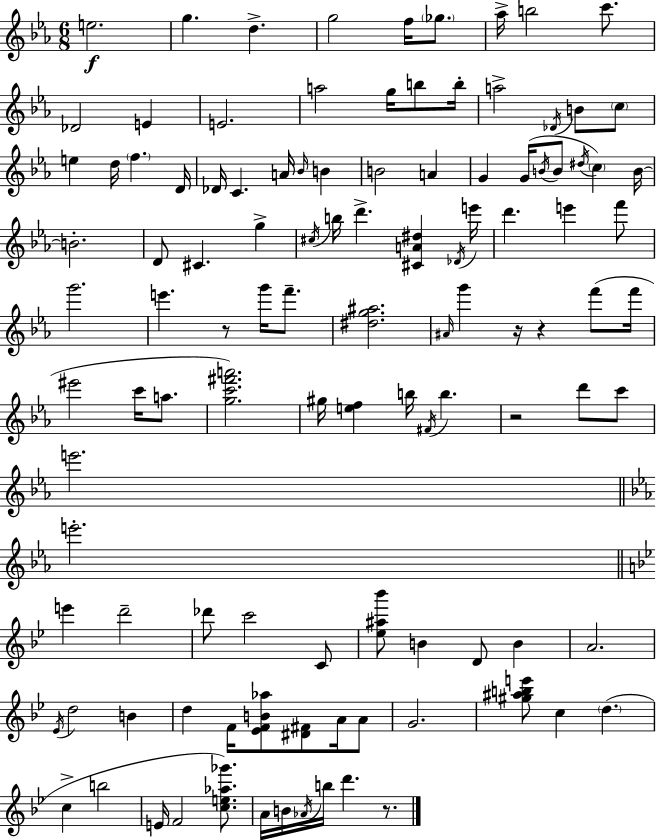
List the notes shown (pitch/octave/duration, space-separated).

E5/h. G5/q. D5/q. G5/h F5/s Gb5/e. Ab5/s B5/h C6/e. Db4/h E4/q E4/h. A5/h G5/s B5/e B5/s A5/h {Db4/s} B4/e C5/e E5/q D5/s F5/q. D4/s Db4/s C4/q. A4/s {Bb4/s} B4/q B4/h A4/q G4/q G4/s {B4/s} B4/e {D#5/s} C5/q B4/s B4/h. D4/e C#4/q. G5/q {C#5/s} B5/s D6/q. [C#4,A4,D#5]/q {Db4/s} E6/s D6/q. E6/q F6/e G6/h. E6/q. R/e G6/s F6/e. [D#5,G5,A#5]/h. {A#4/s} G6/q R/s R/q F6/e F6/s E#6/h C6/s A5/e. [G5,C6,F#6,A6]/h. G#5/s [E5,F5]/q B5/s {F#4/s} B5/q. R/h D6/e C6/e E6/h. E6/h. E6/q D6/h Db6/e C6/h C4/e [Eb5,A#5,Bb6]/e B4/q D4/e B4/q A4/h. {Eb4/s} D5/h B4/q D5/q F4/s [Eb4,F4,B4,Ab5]/e [D#4,F#4]/e A4/s A4/e G4/h. [G#5,A#5,B5,E6]/e C5/q D5/q. C5/q B5/h E4/s F4/h [C5,E5,Ab5,Gb6]/e. A4/s B4/s {Ab4/s} B5/s D6/q. R/e.